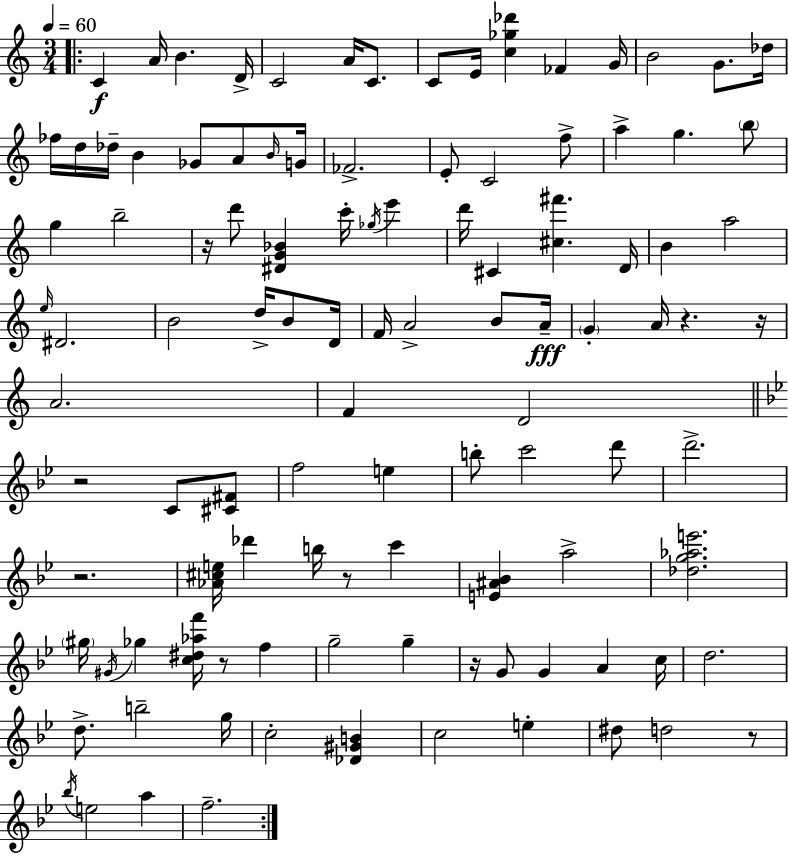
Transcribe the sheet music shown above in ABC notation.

X:1
T:
M:3/4
L:1/8
Q:1/4=60
K:Am
|: !f!C2 A/2 B3 !accent!D/2 | C4 A/2 C3/2 | C E/2 [c_g_d']2 _F2 =G/2 | B4 G3/2 _d/2 |
_f/2 d/2 !tenuto!_d/2 B2 _G A {B/2} =G/2 | !accent!_F6 | .E C4 !accent!f | !accent!a2 g3 b |
g2 !tenuto!b4 | z/2 d' [^DG_B]2 .c'/2 {/_g/2} e'2 | d'/2 ^C2 [^c^f']3 D/2 | B2 a4 |
{e/2} ^D6 | B4 !accent!d/2 B D/2 | F/2 !accent!A4 B !fff!!tenuto!A/2 | .G2 A/2 z3 z/2 |
A6 | F2 D4 ||
K:Gm
z4 C [^C^F] | f4 =e2 | .=b c'4 d' | !accent!d'6 |
z6 | [_A^c=e]/2 _d'2 =b/2 z =c'2 | [=E^AB]2 !accent!=a4 | [_dg_a=e']6 |
^g/2 {/^G/2} _g2 [c^d_af']/2 z f2 | !tenuto!g4 !tenuto!g2 | z/2 G G2 A2 c/2 | d6 |
!accent!d3/2 !tenuto!=b4 g/2 | .c4 [_D^G=B]2 | c4 .=e2 | ^d =d4 z |
{/b/2} =e4 a2 | !tenuto!f6 :|